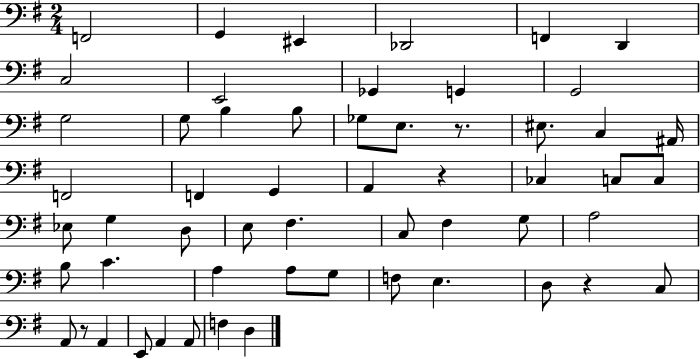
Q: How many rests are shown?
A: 4